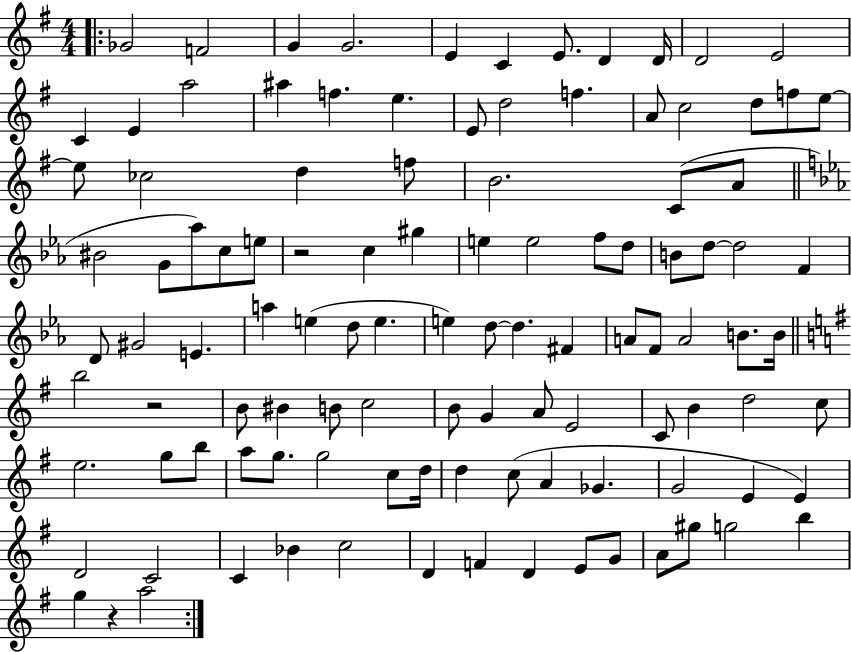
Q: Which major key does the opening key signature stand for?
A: G major